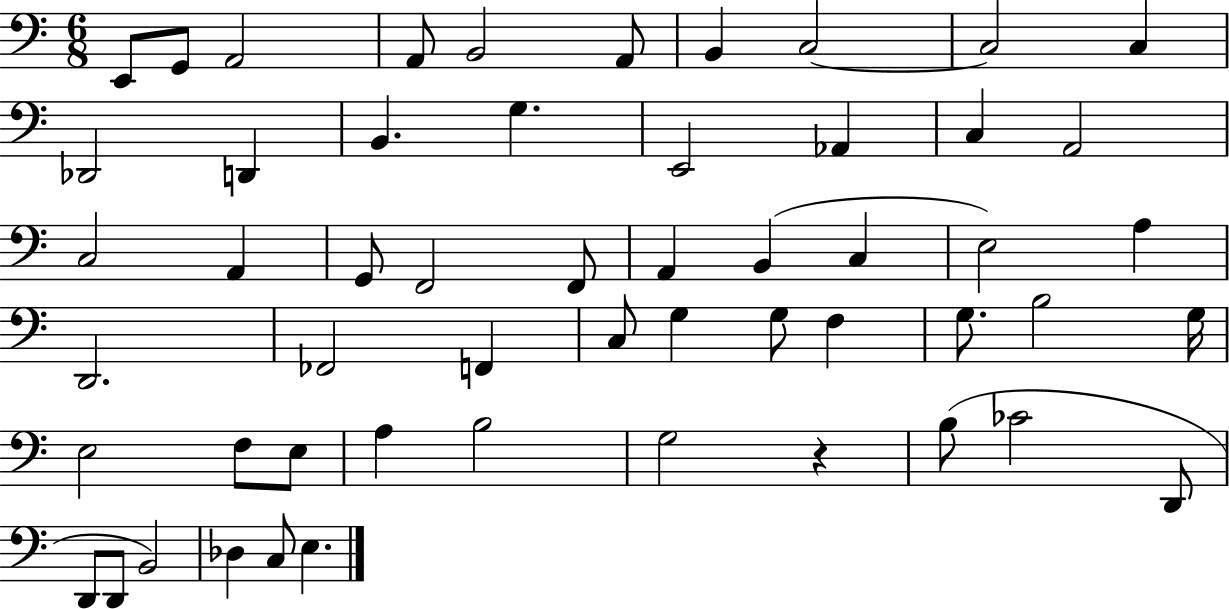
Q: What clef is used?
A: bass